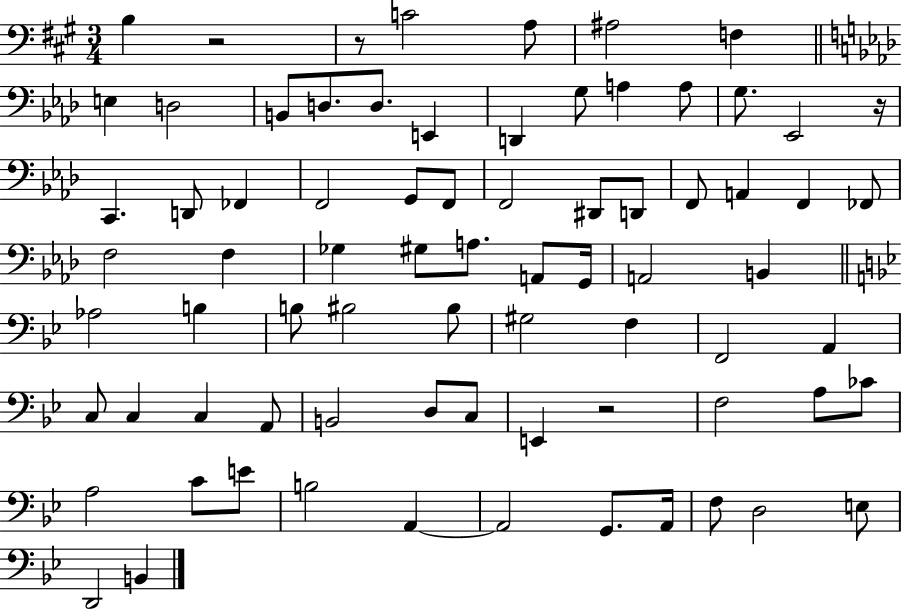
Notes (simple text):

B3/q R/h R/e C4/h A3/e A#3/h F3/q E3/q D3/h B2/e D3/e. D3/e. E2/q D2/q G3/e A3/q A3/e G3/e. Eb2/h R/s C2/q. D2/e Fb2/q F2/h G2/e F2/e F2/h D#2/e D2/e F2/e A2/q F2/q Fb2/e F3/h F3/q Gb3/q G#3/e A3/e. A2/e G2/s A2/h B2/q Ab3/h B3/q B3/e B#3/h B#3/e G#3/h F3/q F2/h A2/q C3/e C3/q C3/q A2/e B2/h D3/e C3/e E2/q R/h F3/h A3/e Cb4/e A3/h C4/e E4/e B3/h A2/q A2/h G2/e. A2/s F3/e D3/h E3/e D2/h B2/q